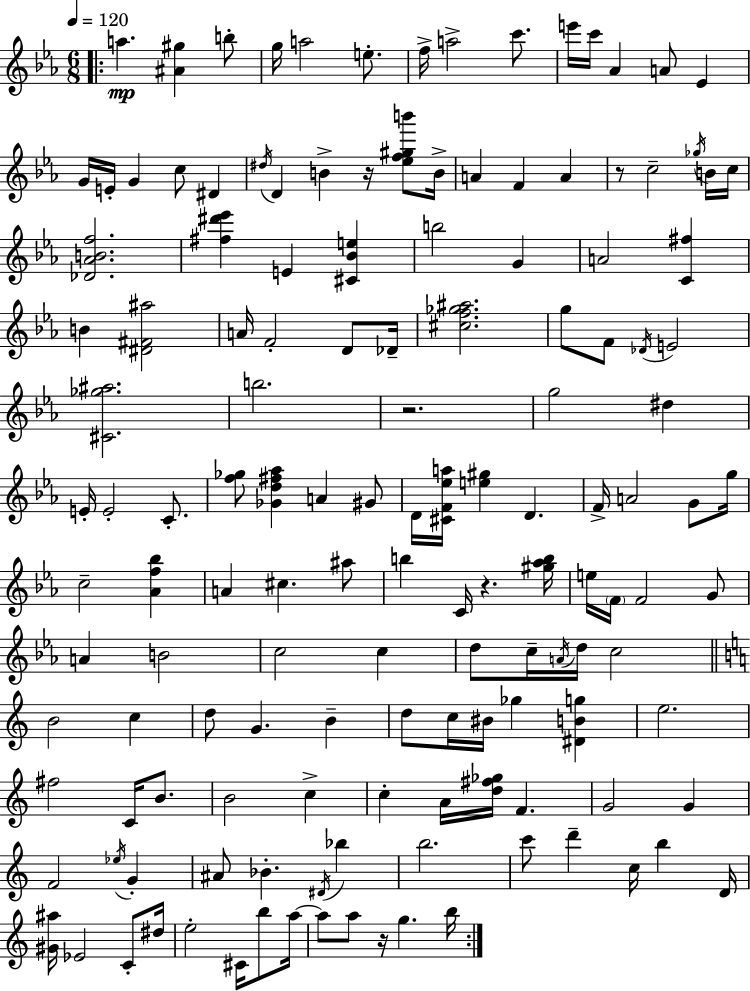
A5/q. [A#4,G#5]/q B5/e G5/s A5/h E5/e. F5/s A5/h C6/e. E6/s C6/s Ab4/q A4/e Eb4/q G4/s E4/s G4/q C5/e D#4/q {D#5/s} D4/q B4/q R/s [Eb5,F5,G#5,B6]/e B4/s A4/q F4/q A4/q R/e C5/h {Gb5/s} B4/s C5/s [Db4,Ab4,B4,F5]/h. [F#5,D#6,Eb6]/q E4/q [C#4,Bb4,E5]/q B5/h G4/q A4/h [C4,F#5]/q B4/q [D#4,F#4,A#5]/h A4/s F4/h D4/e Db4/s [C#5,F5,Gb5,A#5]/h. G5/e F4/e {Db4/s} E4/h [C#4,Gb5,A#5]/h. B5/h. R/h. G5/h D#5/q E4/s E4/h C4/e. [F5,Gb5]/e [Gb4,D5,F#5,Ab5]/q A4/q G#4/e D4/s [C#4,F4,Eb5,A5]/s [E5,G#5]/q D4/q. F4/s A4/h G4/e G5/s C5/h [Ab4,F5,Bb5]/q A4/q C#5/q. A#5/e B5/q C4/s R/q. [G#5,Ab5,B5]/s E5/s F4/s F4/h G4/e A4/q B4/h C5/h C5/q D5/e C5/s {A4/s} D5/s C5/h B4/h C5/q D5/e G4/q. B4/q D5/e C5/s B#4/s Gb5/q [D#4,B4,G5]/q E5/h. F#5/h C4/s B4/e. B4/h C5/q C5/q A4/s [D5,F#5,Gb5]/s F4/q. G4/h G4/q F4/h {Eb5/s} G4/q A#4/e Bb4/q. {D#4/s} Bb5/q B5/h. C6/e D6/q C5/s B5/q D4/s [G#4,A#5]/s Eb4/h C4/e D#5/s E5/h C#4/s B5/e A5/s A5/e A5/e R/s G5/q. B5/s